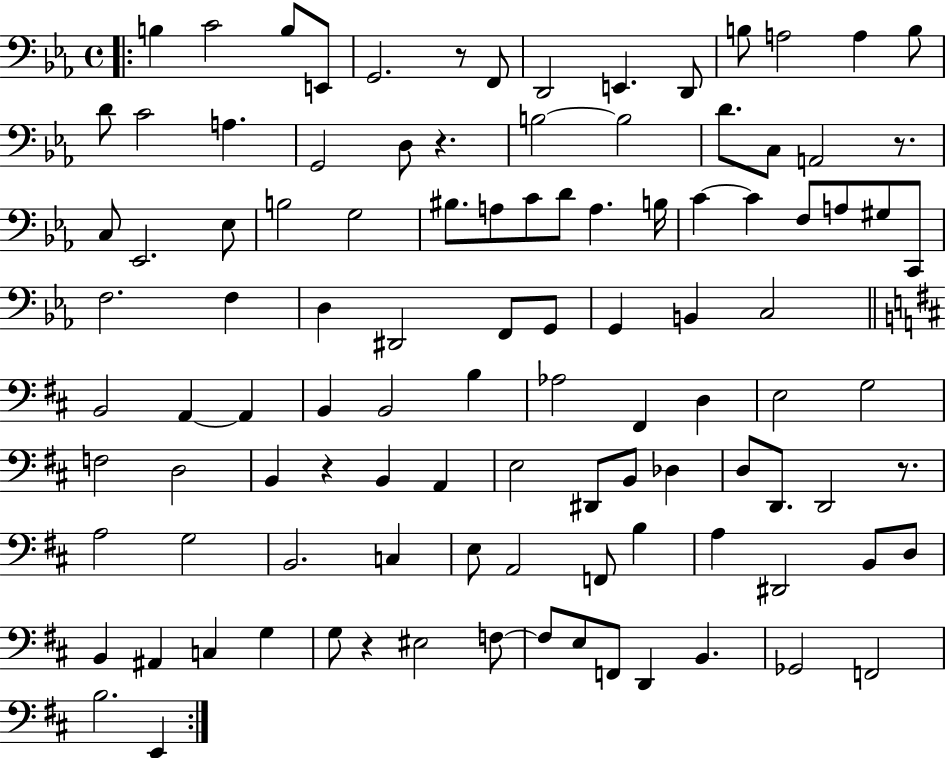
X:1
T:
M:C
L:1/8
K:Eb clef=bass
|: =B,2 C4 =B, =E,, | G,,6 z F,, | D,,4 =E,,3 D,, | =B, =A,4 =A,2 =B, |
D C4 =A,3 | G,,4 D, z3 | =B,4- =B,4 | D3/2 C, =A,,4 z3/2 |
C, E,,6 E, | =B,4 G,4 | ^B,3/2 =A, C D =A,3 =B,/2 | C2- C2 F, =A, ^G, C,, |
F,6 F,2 | D,2 ^D,,4 F,, G,, | G,,2 =B,,2 C,4 ||
K:Bm clef=bass
B,,4 A,,2- A,,2 | B,,2 B,,4 B,2 | _A,4 F,,2 D,2 | E,4 G,4 |
=F,4 D,4 | B,,2 z2 B,,2 A,,2 | E,4 ^D,, B,, _D,2 | D, D,,3/2 D,,4 z3/2 |
A,4 G,4 | B,,6 =C,2 | E, A,,4 =F,, B,2 | A,2 ^D,,4 B,, =D, |
B,,2 ^A,,2 =C,2 G,2 | G, z2 ^E,4 =F,- | =F, E, =F,, D,,2 B,,3 | _G,,4 =F,,4 |
B,6 E,,2 :|